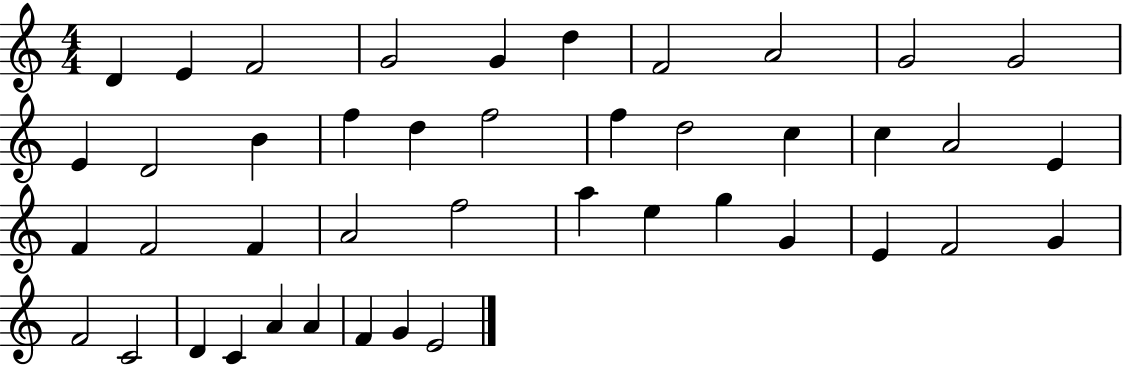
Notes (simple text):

D4/q E4/q F4/h G4/h G4/q D5/q F4/h A4/h G4/h G4/h E4/q D4/h B4/q F5/q D5/q F5/h F5/q D5/h C5/q C5/q A4/h E4/q F4/q F4/h F4/q A4/h F5/h A5/q E5/q G5/q G4/q E4/q F4/h G4/q F4/h C4/h D4/q C4/q A4/q A4/q F4/q G4/q E4/h